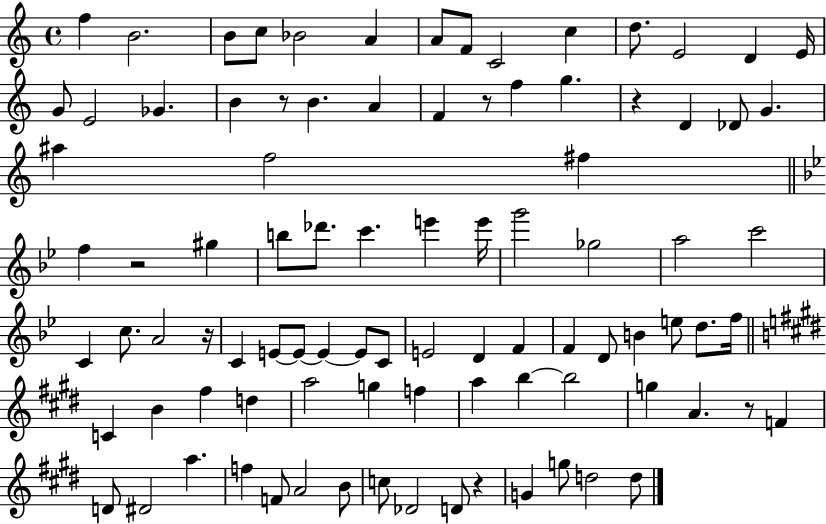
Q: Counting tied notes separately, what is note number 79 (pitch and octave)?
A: C5